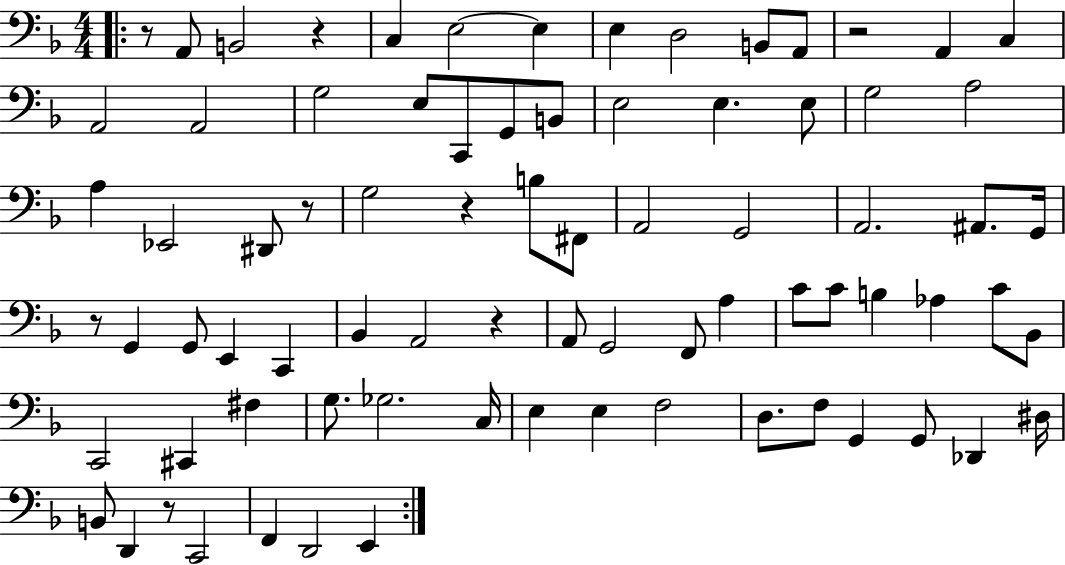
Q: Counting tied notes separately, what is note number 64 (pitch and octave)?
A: Db2